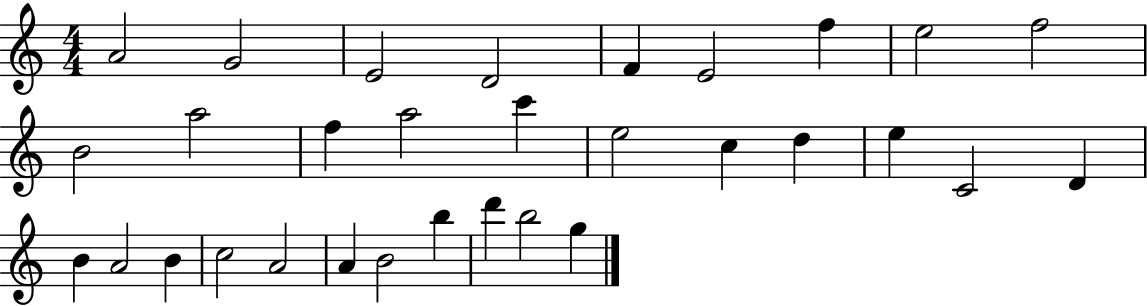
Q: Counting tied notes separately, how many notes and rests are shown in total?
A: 31